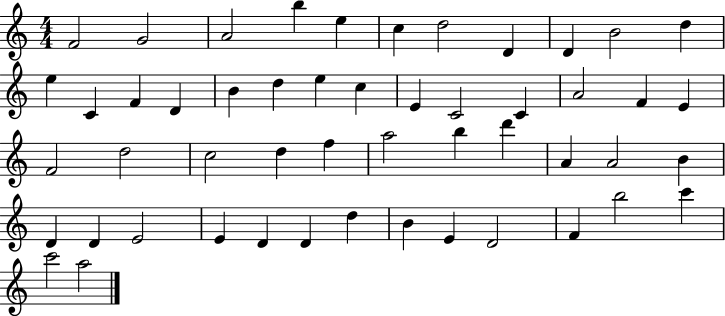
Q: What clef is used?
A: treble